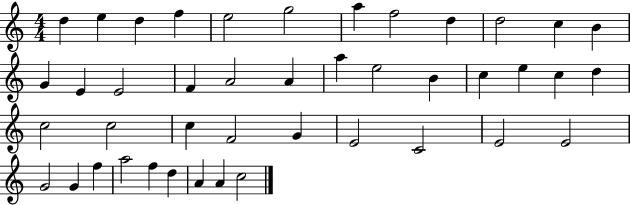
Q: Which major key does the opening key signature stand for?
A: C major